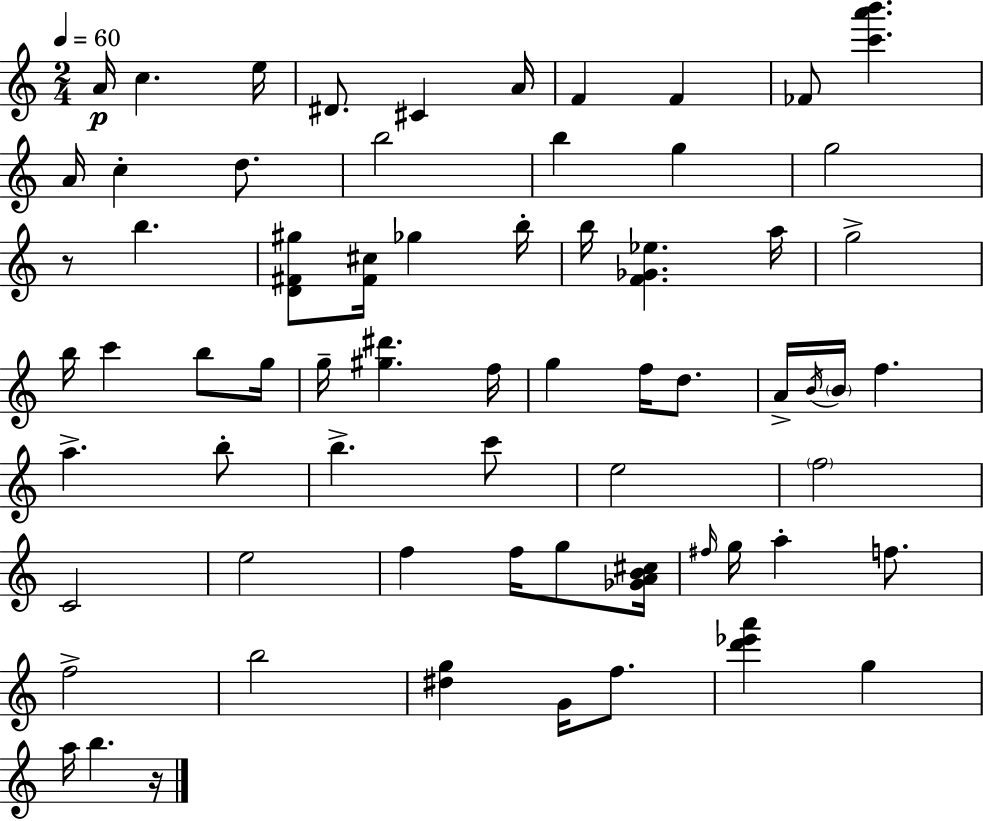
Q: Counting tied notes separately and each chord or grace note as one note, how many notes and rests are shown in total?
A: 67